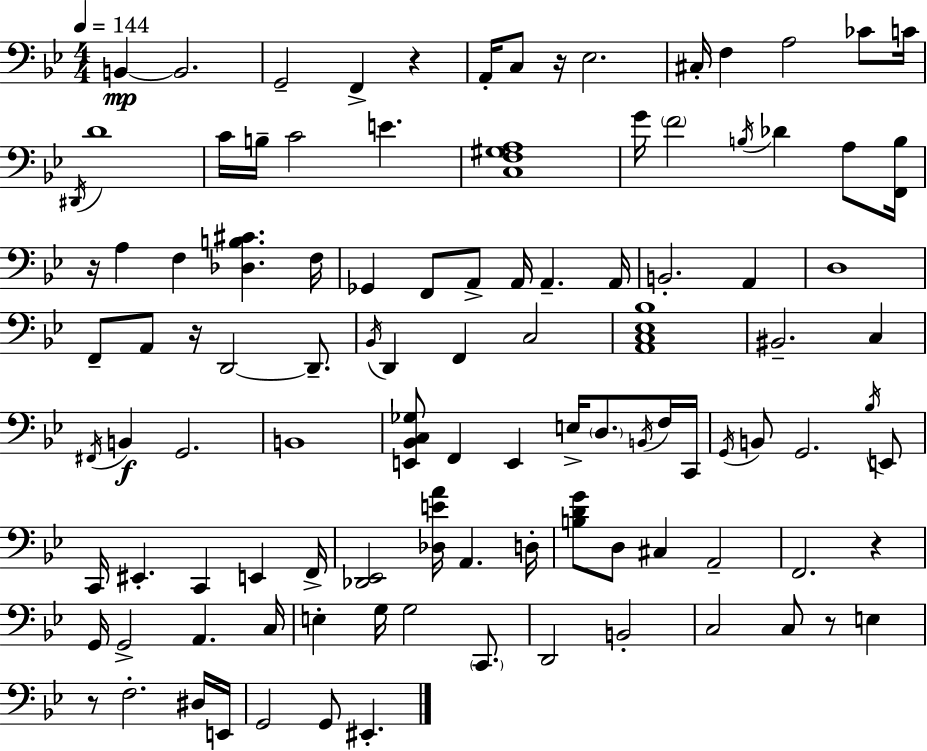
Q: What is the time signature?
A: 4/4